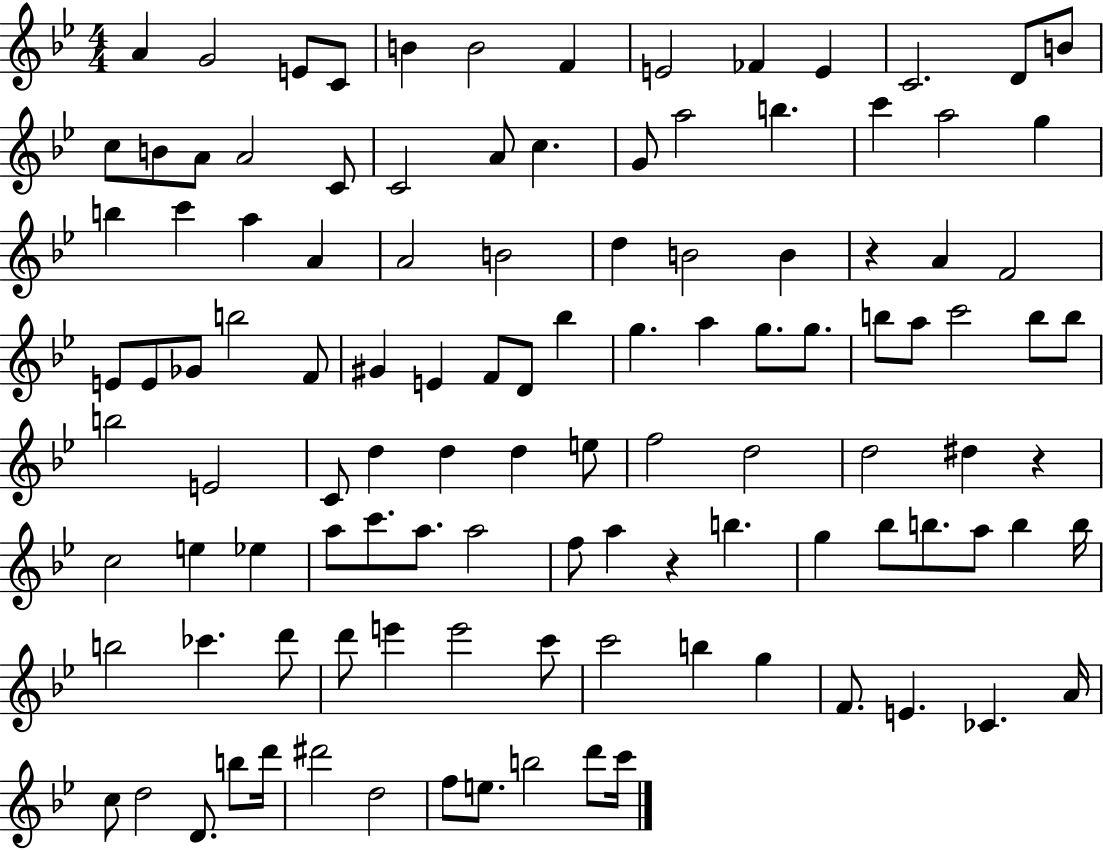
X:1
T:
M:4/4
L:1/8
K:Bb
A2 G4 =E C | =B2 =B4 F2 | =E4 _F2 =E2 | C6 D =B |
c =B A A4 C | C4 A c3 | G a4 =b3 | c'2 a4 g2 |
=b2 c'2 a2 A2 | A4 =B4 | d2 =B4 =B2 | z2 A2 F4 |
=E =E _G =b4 F | ^G2 =E2 F D b2 | g3 a2 g3/2 g3/2 | =b a c'4 =b =b |
=b4 =E4 | C d2 d2 d2 =e | f4 d4 | d4 ^d2 z2 |
c4 =e2 _e2 | a c'3/2 a3/2 a4 | f a2 z2 =b3 | g2 b =b3/2 a =b2 =b/2 |
=b4 _c'3 d' | d' =e'2 =e'4 c' | c'4 =b2 g2 | F3/2 =E3 _C3 A/2 |
c d4 D3/2 =b d'/2 | ^d'4 =d4 | f =e3/2 =b4 d' c'/2 |]